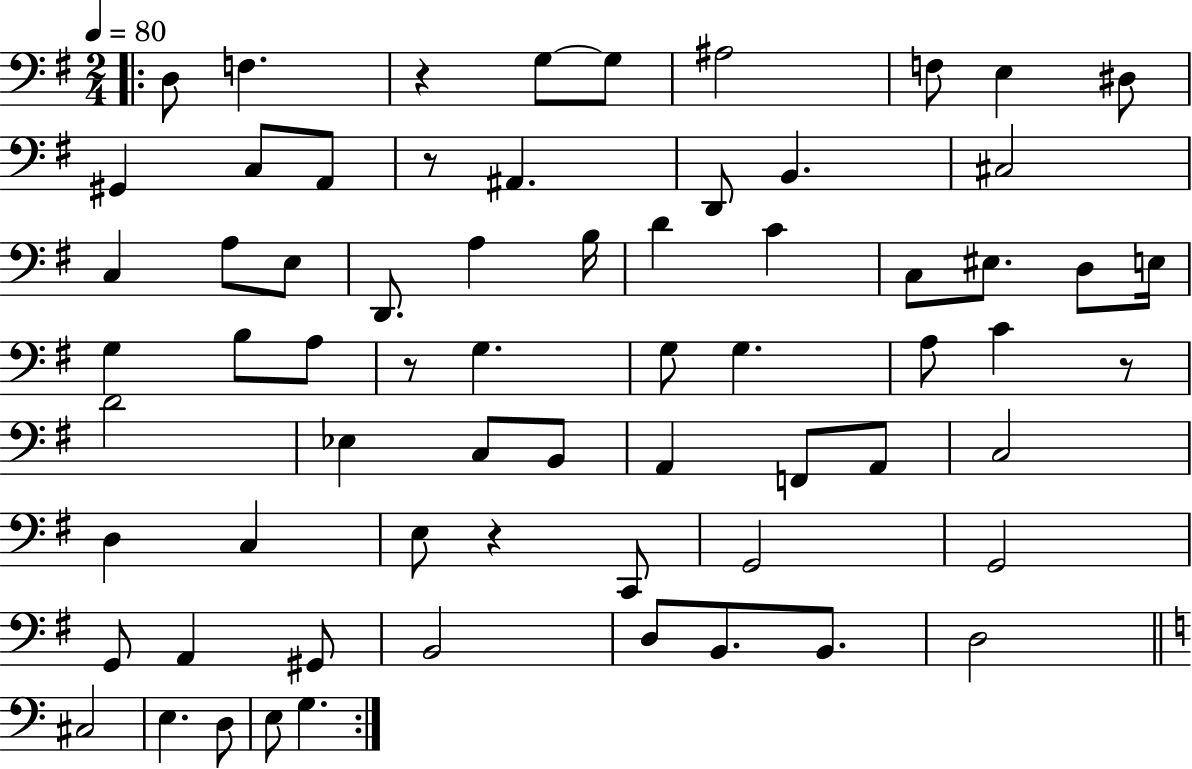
{
  \clef bass
  \numericTimeSignature
  \time 2/4
  \key g \major
  \tempo 4 = 80
  \repeat volta 2 { \bar ".|:" d8 f4. | r4 g8~ g8 | ais2 | f8 e4 dis8 | \break gis,4 c8 a,8 | r8 ais,4. | d,8 b,4. | cis2 | \break c4 a8 e8 | d,8. a4 b16 | d'4 c'4 | c8 eis8. d8 e16 | \break g4 b8 a8 | r8 g4. | g8 g4. | a8 c'4 r8 | \break d'2 | ees4 c8 b,8 | a,4 f,8 a,8 | c2 | \break d4 c4 | e8 r4 c,8 | g,2 | g,2 | \break g,8 a,4 gis,8 | b,2 | d8 b,8. b,8. | d2 | \break \bar "||" \break \key c \major cis2 | e4. d8 | e8 g4. | }
}